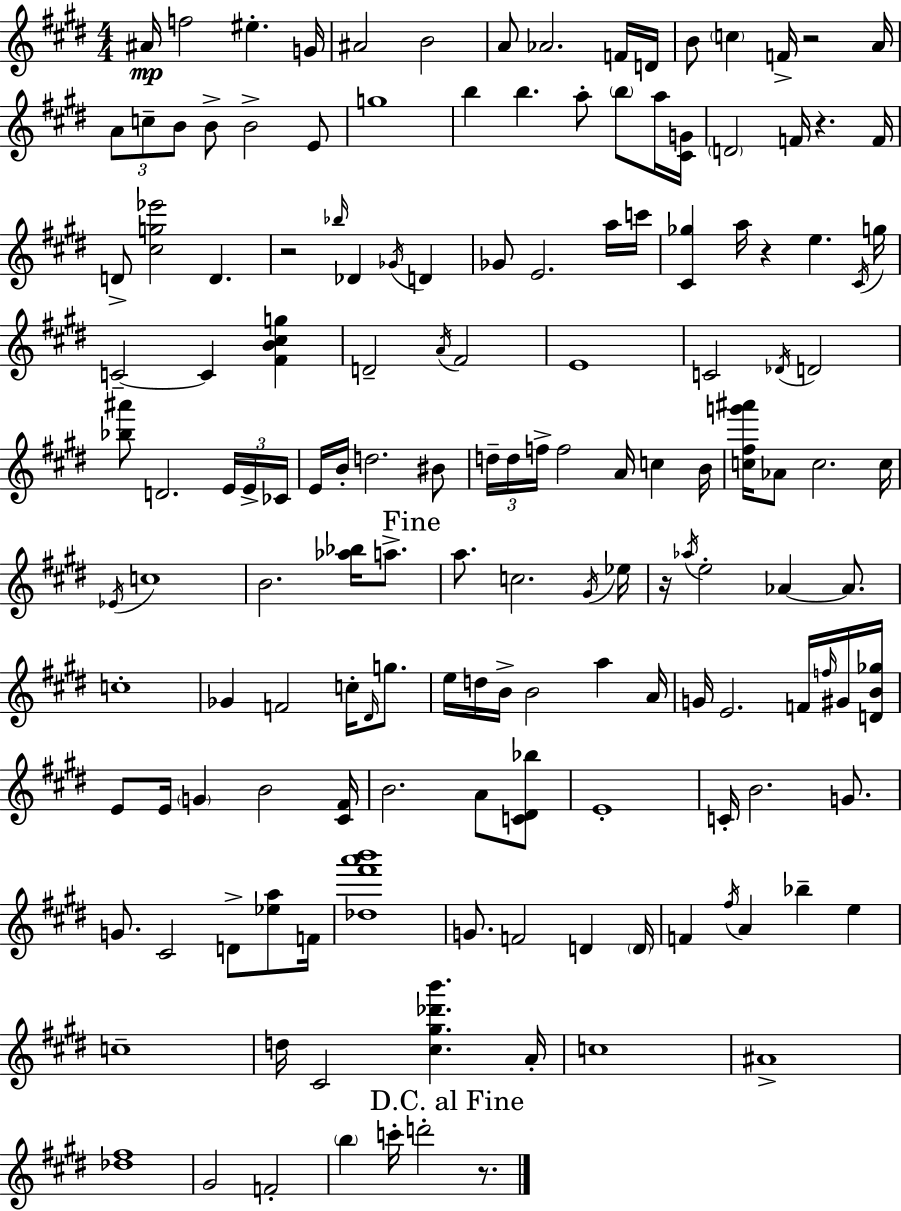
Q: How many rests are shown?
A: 6